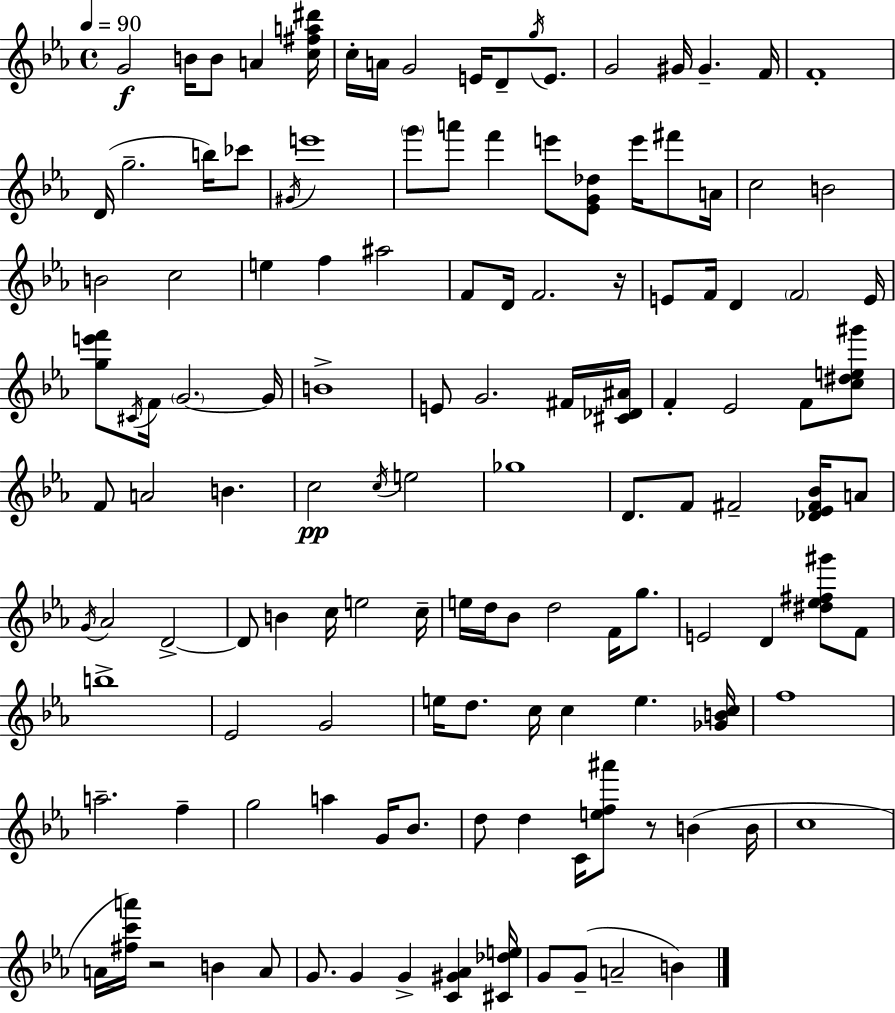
G4/h B4/s B4/e A4/q [C5,F#5,A5,D#6]/s C5/s A4/s G4/h E4/s D4/e {G5/s} E4/e. G4/h G#4/s G#4/q. F4/s F4/w D4/s G5/h. B5/s Cb6/e {G#4/s} E6/w G6/e A6/e F6/q E6/e [Eb4,G4,Db5]/e E6/s F#6/e A4/s C5/h B4/h B4/h C5/h E5/q F5/q A#5/h F4/e D4/s F4/h. R/s E4/e F4/s D4/q F4/h E4/s [G5,E6,F6]/e {C#4/s} F4/s G4/h. G4/s B4/w E4/e G4/h. F#4/s [C#4,Db4,A#4]/s F4/q Eb4/h F4/e [C5,D#5,E5,G#6]/e F4/e A4/h B4/q. C5/h {C5/s} E5/h Gb5/w D4/e. F4/e F#4/h [Db4,Eb4,F#4,Bb4]/s A4/e {G4/s} Ab4/h D4/h D4/e B4/q C5/s E5/h C5/s E5/s D5/s Bb4/e D5/h F4/s G5/e. E4/h D4/q [D#5,Eb5,F#5,G#6]/e F4/e B5/w Eb4/h G4/h E5/s D5/e. C5/s C5/q E5/q. [Gb4,B4,C5]/s F5/w A5/h. F5/q G5/h A5/q G4/s Bb4/e. D5/e D5/q C4/s [E5,F5,A#6]/e R/e B4/q B4/s C5/w A4/s [F#5,C6,A6]/s R/h B4/q A4/e G4/e. G4/q G4/q [C4,G#4,Ab4]/q [C#4,Db5,E5]/s G4/e G4/e A4/h B4/q